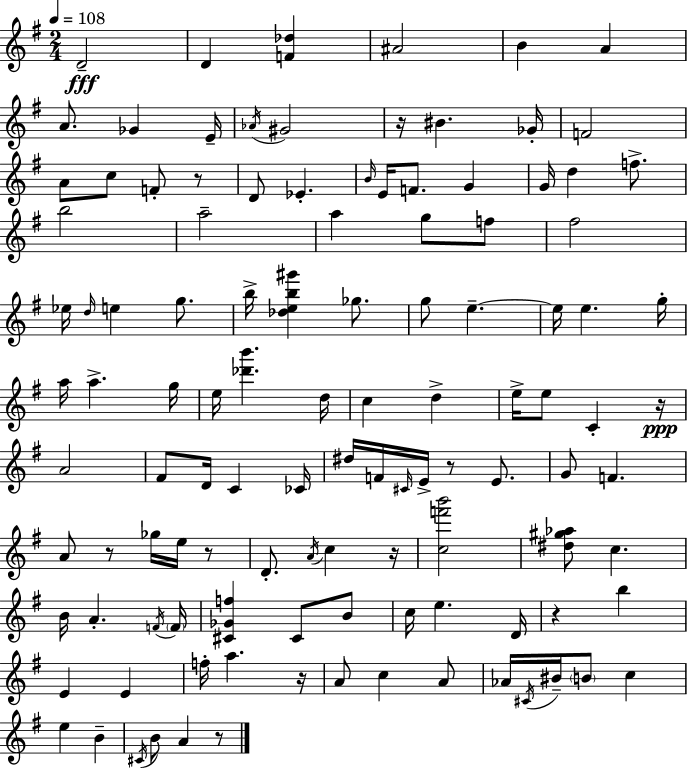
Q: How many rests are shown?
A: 10